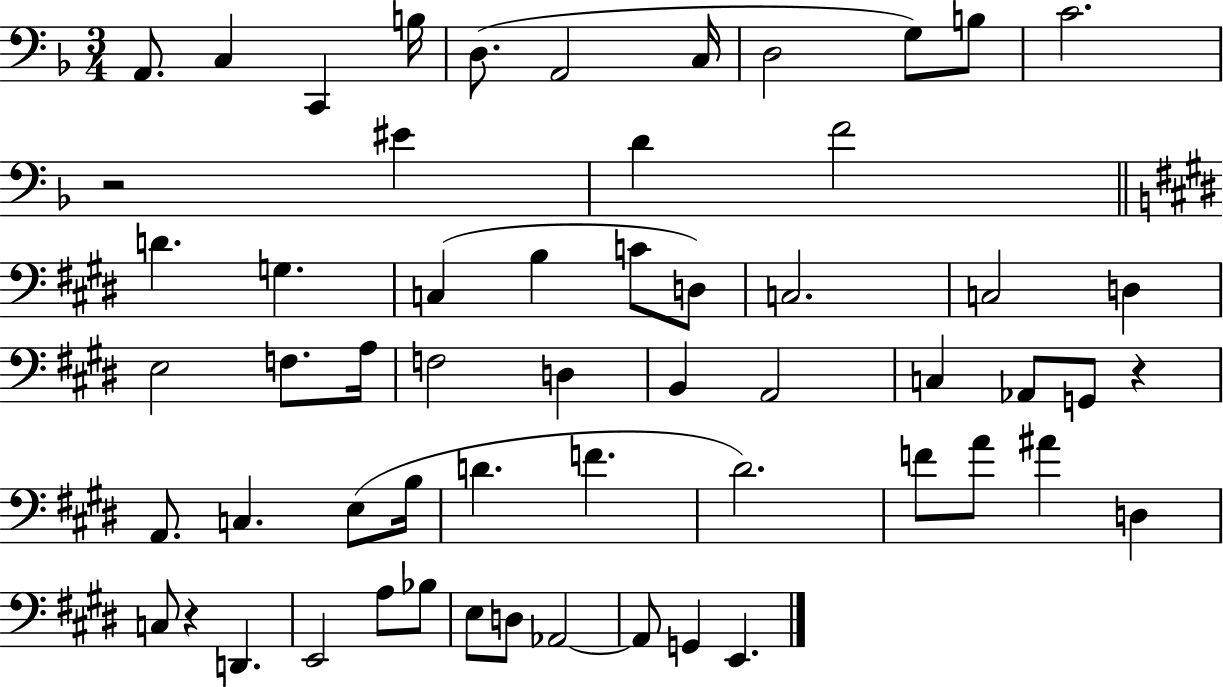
{
  \clef bass
  \numericTimeSignature
  \time 3/4
  \key f \major
  a,8. c4 c,4 b16 | d8.( a,2 c16 | d2 g8) b8 | c'2. | \break r2 eis'4 | d'4 f'2 | \bar "||" \break \key e \major d'4. g4. | c4( b4 c'8 d8) | c2. | c2 d4 | \break e2 f8. a16 | f2 d4 | b,4 a,2 | c4 aes,8 g,8 r4 | \break a,8. c4. e8( b16 | d'4. f'4. | dis'2.) | f'8 a'8 ais'4 d4 | \break c8 r4 d,4. | e,2 a8 bes8 | e8 d8 aes,2~ | aes,8 g,4 e,4. | \break \bar "|."
}